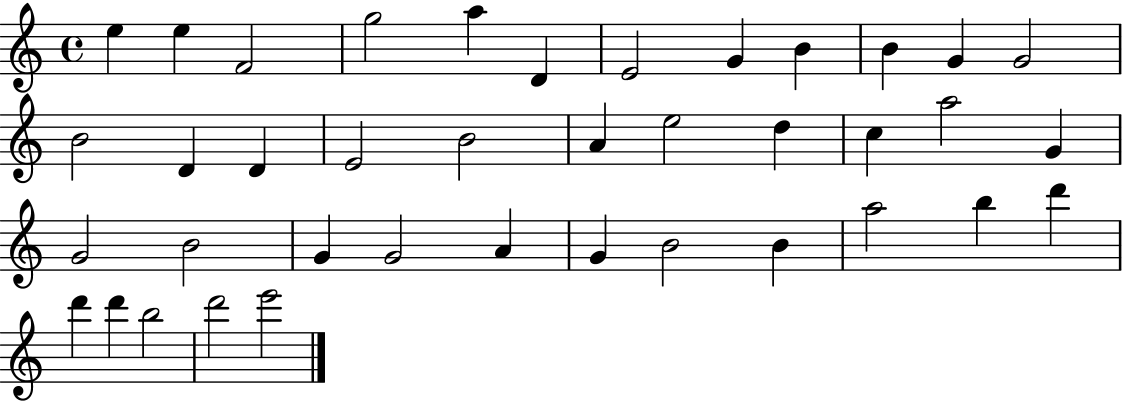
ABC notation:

X:1
T:
M:C
L:1/8
K:C
e2 e2 F4 | g4 a2 D2 | E4 G2 B2 | B2 G2 G4 |
B4 D2 D2 | E4 B4 | A2 e4 d2 | c2 a4 G2 |
G4 B4 | G2 G4 A2 | G2 B4 B2 | a4 b2 d'2 |
d'2 d'2 b4 | d'4 e'4 |]